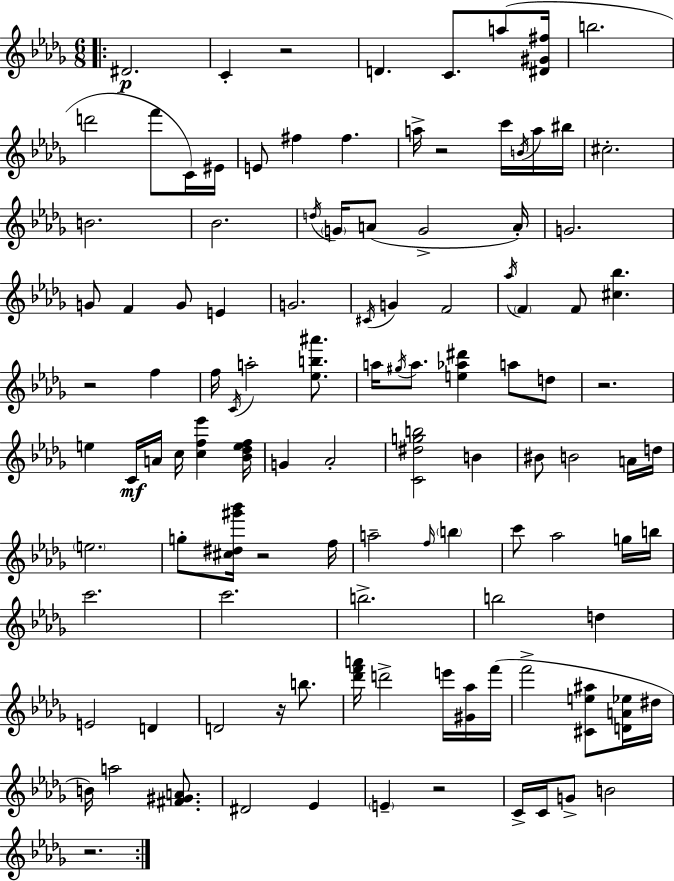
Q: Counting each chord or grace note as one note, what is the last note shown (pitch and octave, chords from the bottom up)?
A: B4